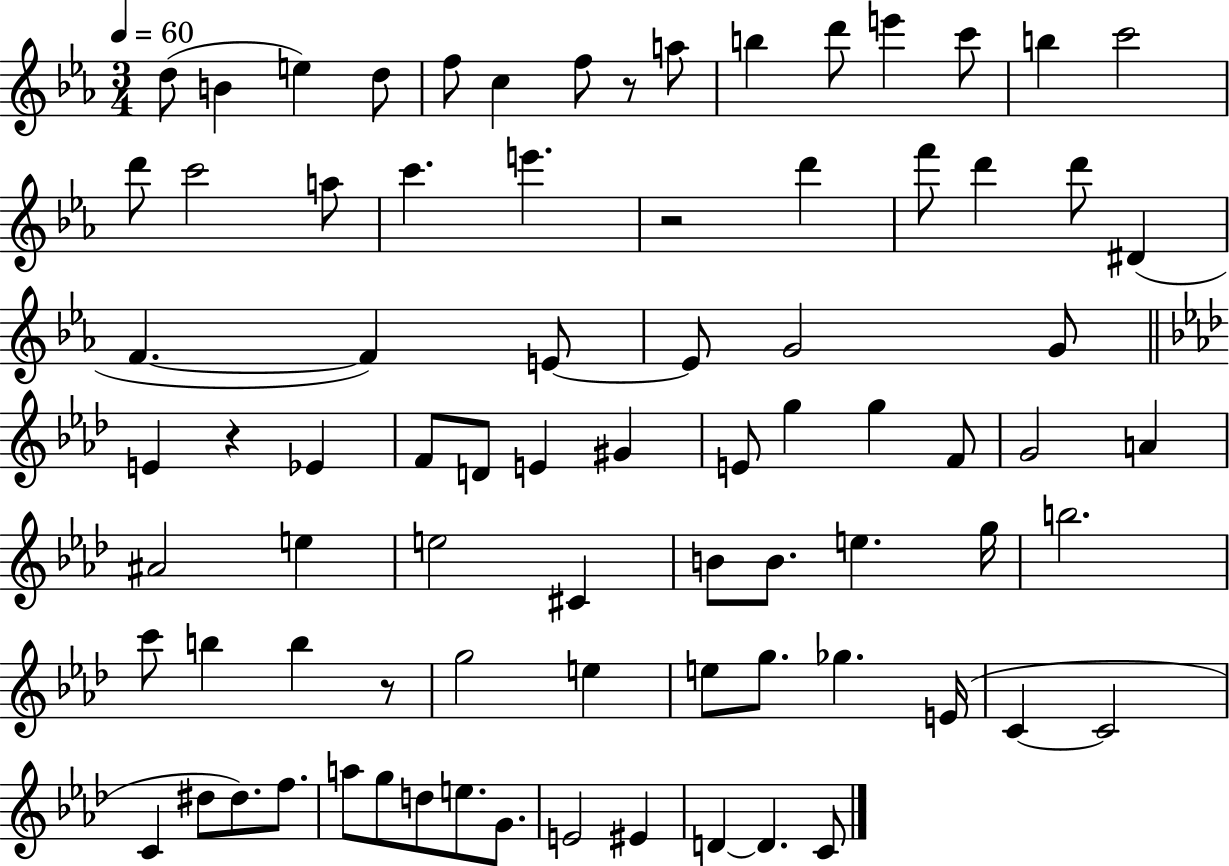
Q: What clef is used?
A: treble